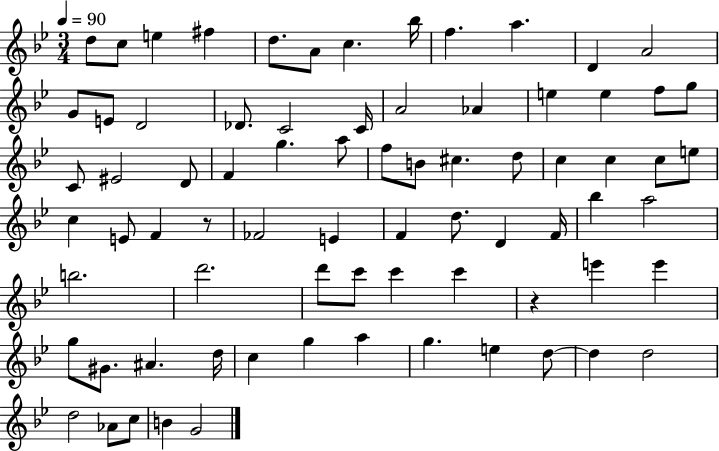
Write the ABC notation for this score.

X:1
T:
M:3/4
L:1/8
Q:1/4=90
K:Bb
d c =e2 ^f2 | d3/2 A c3 b/2 | f3 a3 | D2 A4 |
G =E D4 | _D3/2 C4 C/2 | A4 _A2 | =e2 =e2 f g |
C ^E4 D | F2 g3 a | f =B ^c3 d | c2 c2 c =e |
c2 =E F2 z | _F4 =E2 | F2 d3/2 D2 F/2 | b2 a4 |
=b6 | d'6 | d' c' c'2 c'2 | z2 =e'2 =e'2 |
g ^G3/2 ^A3 d/2 | c2 g2 a2 | g3 =e2 d- | d2 d4 |
d4 _A c | =B2 G4 |]